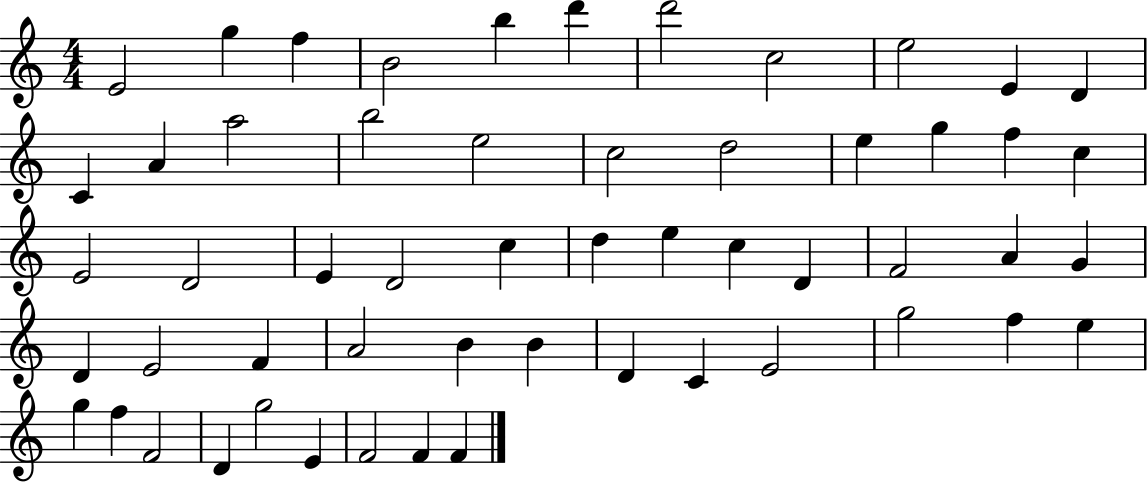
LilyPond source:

{
  \clef treble
  \numericTimeSignature
  \time 4/4
  \key c \major
  e'2 g''4 f''4 | b'2 b''4 d'''4 | d'''2 c''2 | e''2 e'4 d'4 | \break c'4 a'4 a''2 | b''2 e''2 | c''2 d''2 | e''4 g''4 f''4 c''4 | \break e'2 d'2 | e'4 d'2 c''4 | d''4 e''4 c''4 d'4 | f'2 a'4 g'4 | \break d'4 e'2 f'4 | a'2 b'4 b'4 | d'4 c'4 e'2 | g''2 f''4 e''4 | \break g''4 f''4 f'2 | d'4 g''2 e'4 | f'2 f'4 f'4 | \bar "|."
}